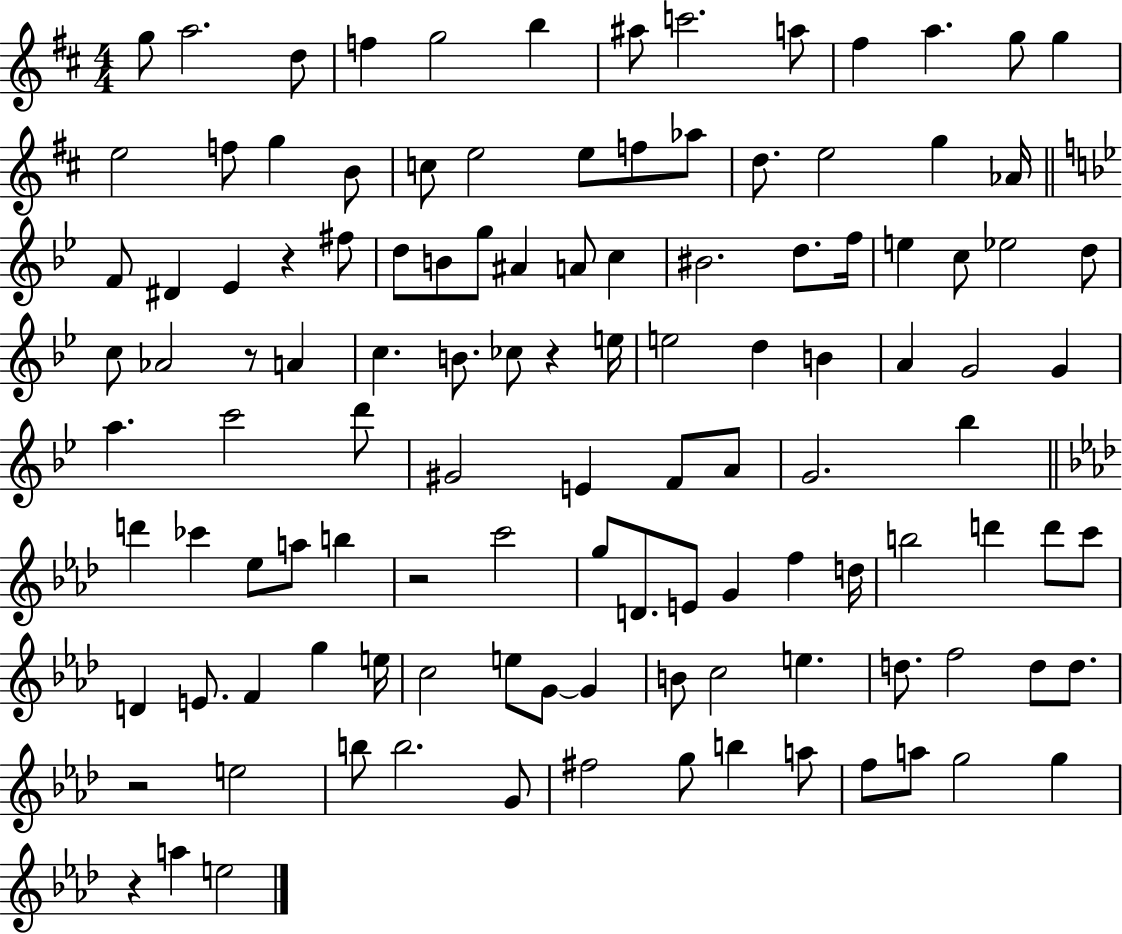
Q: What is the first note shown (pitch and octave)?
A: G5